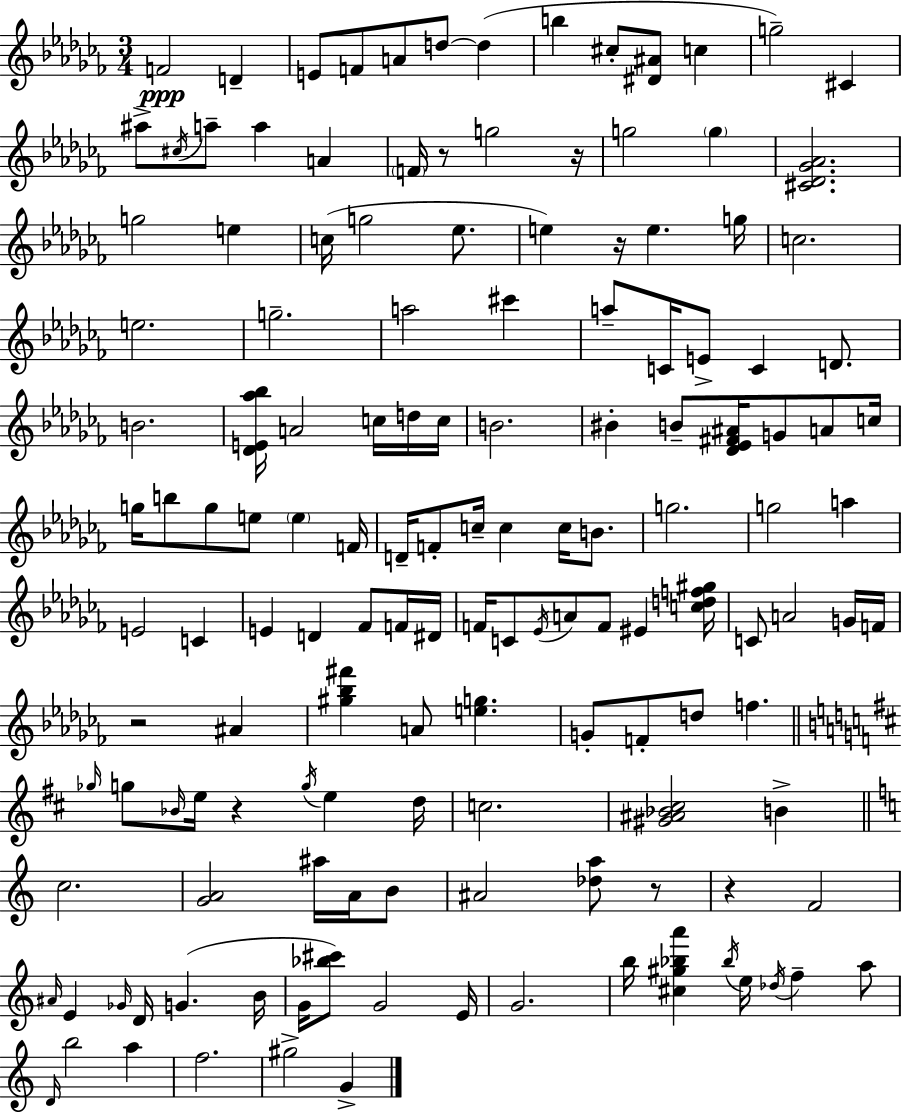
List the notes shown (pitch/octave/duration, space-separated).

F4/h D4/q E4/e F4/e A4/e D5/e D5/q B5/q C#5/e [D#4,A#4]/e C5/q G5/h C#4/q A#5/e {C#5/s} A5/e A5/q A4/q F4/s R/e G5/h R/s G5/h G5/q [C#4,Db4,Gb4,Ab4]/h. G5/h E5/q C5/s G5/h Eb5/e. E5/q R/s E5/q. G5/s C5/h. E5/h. G5/h. A5/h C#6/q A5/e C4/s E4/e C4/q D4/e. B4/h. [Db4,E4,Ab5,Bb5]/s A4/h C5/s D5/s C5/s B4/h. B#4/q B4/e [Db4,Eb4,F#4,A#4]/s G4/e A4/e C5/s G5/s B5/e G5/e E5/e E5/q F4/s D4/s F4/e C5/s C5/q C5/s B4/e. G5/h. G5/h A5/q E4/h C4/q E4/q D4/q Fb4/e F4/s D#4/s F4/s C4/e {Eb4/s} A4/e F4/e E#4/q [C5,D5,F5,G#5]/s C4/e A4/h G4/s F4/s R/h A#4/q [G#5,Bb5,F#6]/q A4/e [E5,G5]/q. G4/e F4/e D5/e F5/q. {Gb5/s} G5/e {Bb4/s} E5/s R/q {G5/s} E5/q D5/s C5/h. [G#4,A#4,Bb4,C#5]/h B4/q C5/h. [G4,A4]/h A#5/s A4/s B4/e A#4/h [Db5,A5]/e R/e R/q F4/h {A#4/s} E4/q {Gb4/s} D4/s G4/q. B4/s G4/s [Bb5,C#6]/e G4/h E4/s G4/h. B5/s [C#5,G#5,Bb5,A6]/q {Bb5/s} E5/s {Db5/s} F5/q A5/e {D4/s} B5/h A5/q F5/h. G#5/h G4/q